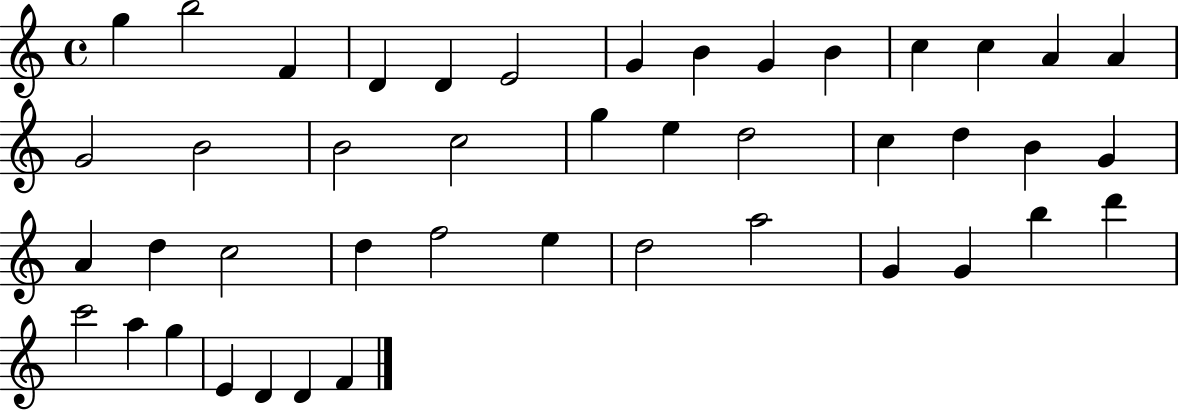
G5/q B5/h F4/q D4/q D4/q E4/h G4/q B4/q G4/q B4/q C5/q C5/q A4/q A4/q G4/h B4/h B4/h C5/h G5/q E5/q D5/h C5/q D5/q B4/q G4/q A4/q D5/q C5/h D5/q F5/h E5/q D5/h A5/h G4/q G4/q B5/q D6/q C6/h A5/q G5/q E4/q D4/q D4/q F4/q